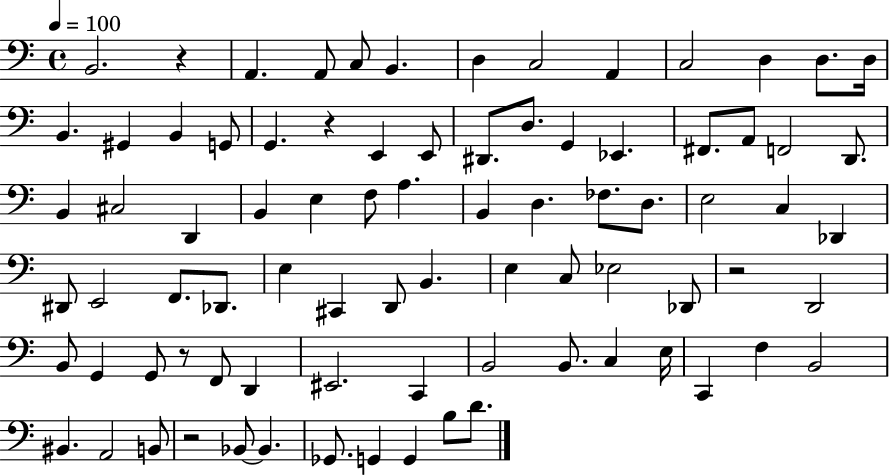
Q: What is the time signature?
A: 4/4